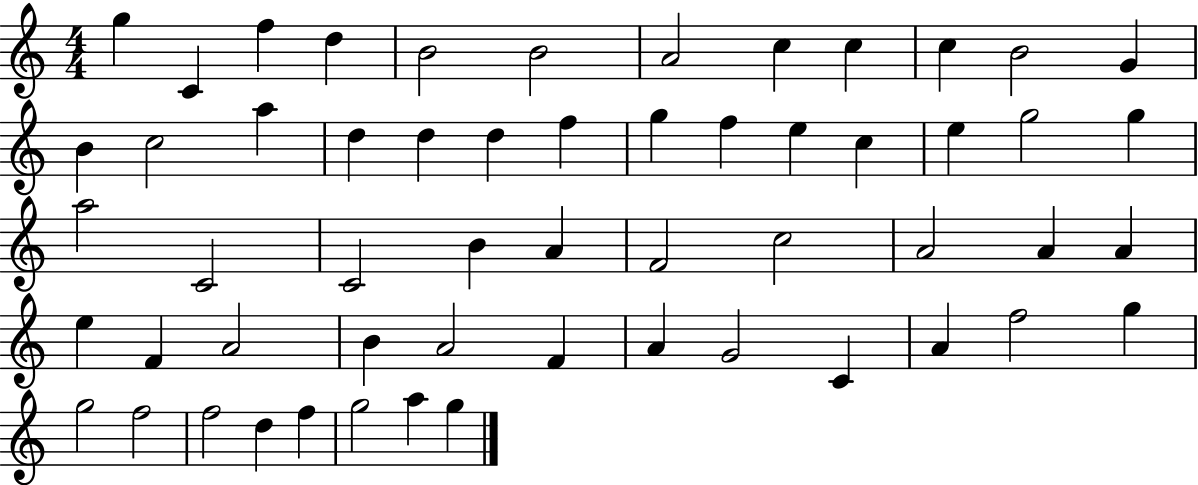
G5/q C4/q F5/q D5/q B4/h B4/h A4/h C5/q C5/q C5/q B4/h G4/q B4/q C5/h A5/q D5/q D5/q D5/q F5/q G5/q F5/q E5/q C5/q E5/q G5/h G5/q A5/h C4/h C4/h B4/q A4/q F4/h C5/h A4/h A4/q A4/q E5/q F4/q A4/h B4/q A4/h F4/q A4/q G4/h C4/q A4/q F5/h G5/q G5/h F5/h F5/h D5/q F5/q G5/h A5/q G5/q